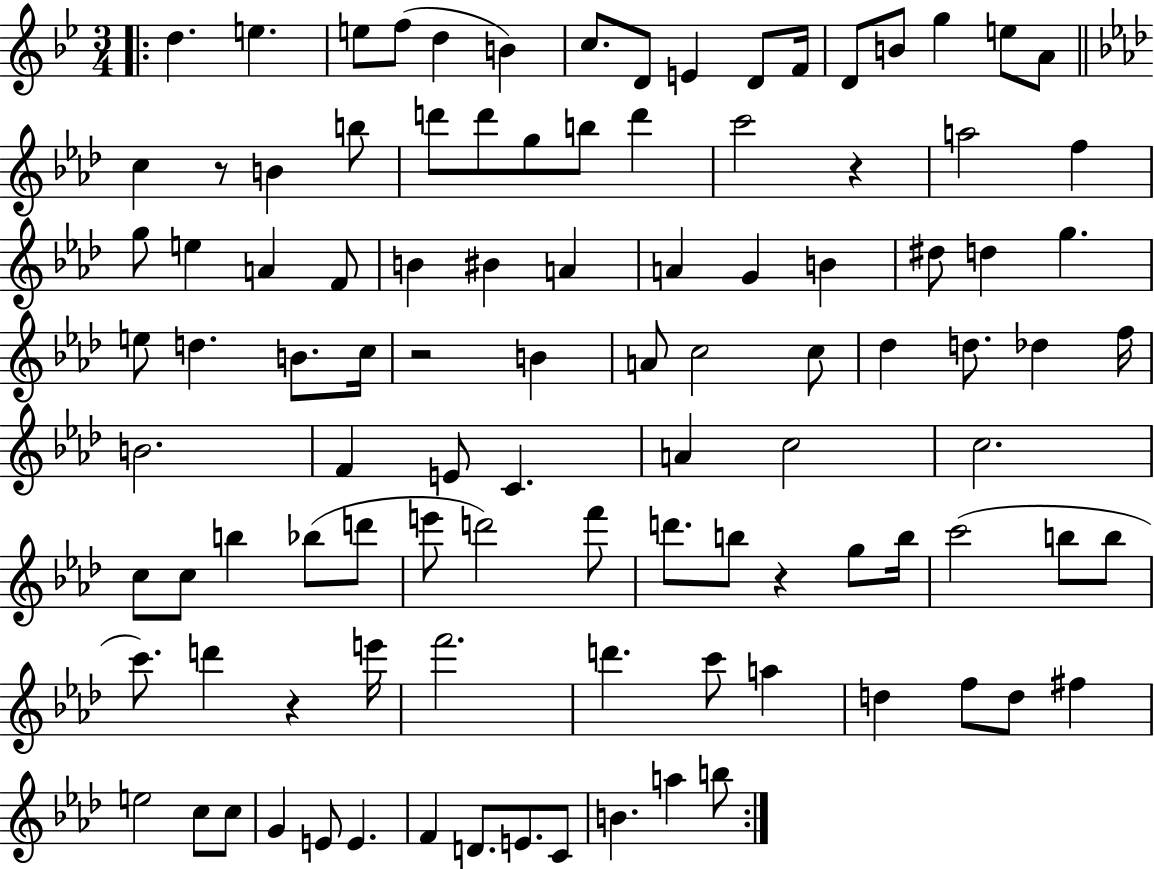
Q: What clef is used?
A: treble